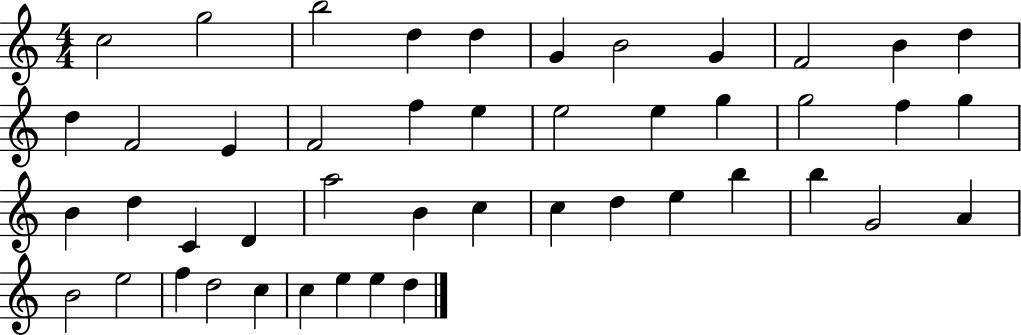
{
  \clef treble
  \numericTimeSignature
  \time 4/4
  \key c \major
  c''2 g''2 | b''2 d''4 d''4 | g'4 b'2 g'4 | f'2 b'4 d''4 | \break d''4 f'2 e'4 | f'2 f''4 e''4 | e''2 e''4 g''4 | g''2 f''4 g''4 | \break b'4 d''4 c'4 d'4 | a''2 b'4 c''4 | c''4 d''4 e''4 b''4 | b''4 g'2 a'4 | \break b'2 e''2 | f''4 d''2 c''4 | c''4 e''4 e''4 d''4 | \bar "|."
}